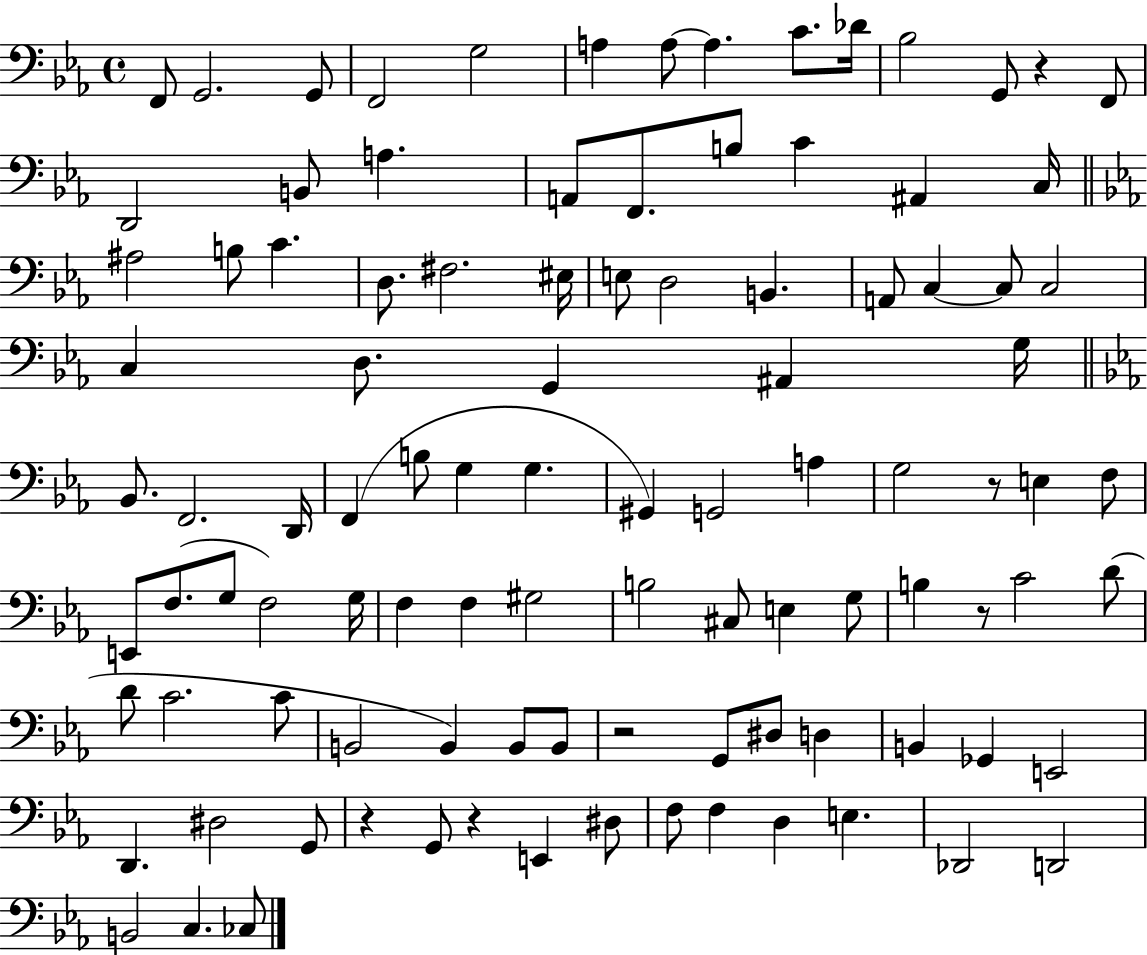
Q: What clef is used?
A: bass